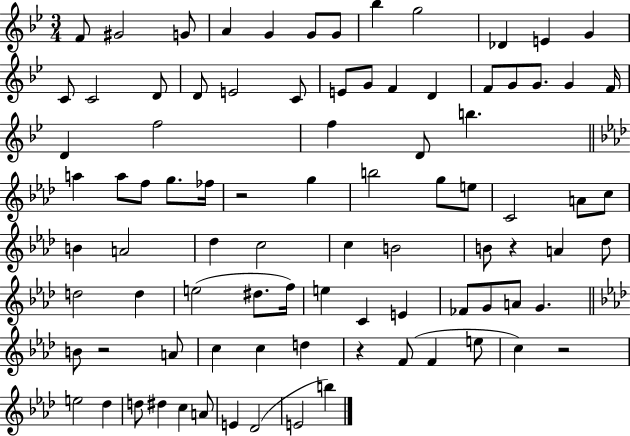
F4/e G#4/h G4/e A4/q G4/q G4/e G4/e Bb5/q G5/h Db4/q E4/q G4/q C4/e C4/h D4/e D4/e E4/h C4/e E4/e G4/e F4/q D4/q F4/e G4/e G4/e. G4/q F4/s D4/q F5/h F5/q D4/e B5/q. A5/q A5/e F5/e G5/e. Fb5/s R/h G5/q B5/h G5/e E5/e C4/h A4/e C5/e B4/q A4/h Db5/q C5/h C5/q B4/h B4/e R/q A4/q Db5/e D5/h D5/q E5/h D#5/e. F5/s E5/q C4/q E4/q Fb4/e G4/e A4/e G4/q. B4/e R/h A4/e C5/q C5/q D5/q R/q F4/e F4/q E5/e C5/q R/h E5/h Db5/q D5/e D#5/q C5/q A4/e E4/q Db4/h E4/h B5/q